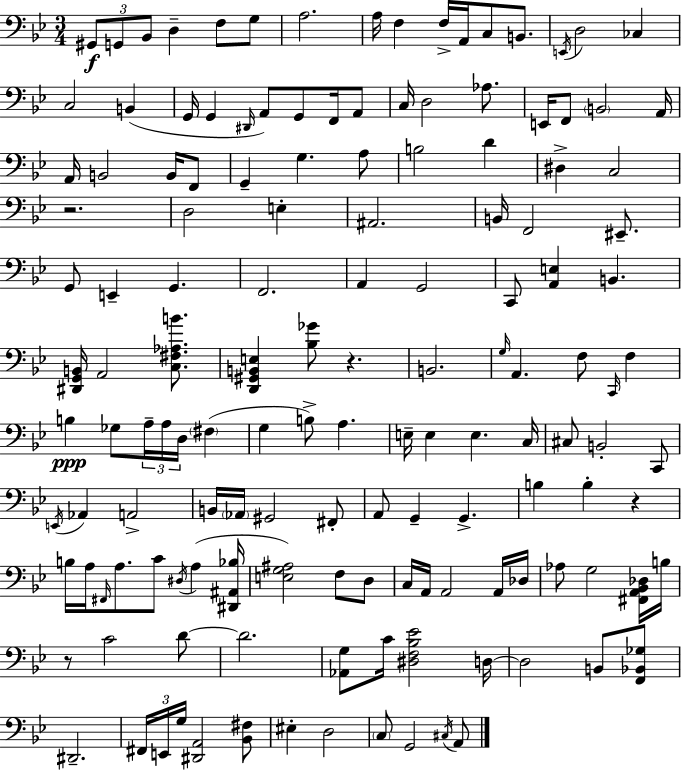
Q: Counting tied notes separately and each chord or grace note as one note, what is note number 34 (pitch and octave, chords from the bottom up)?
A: B2